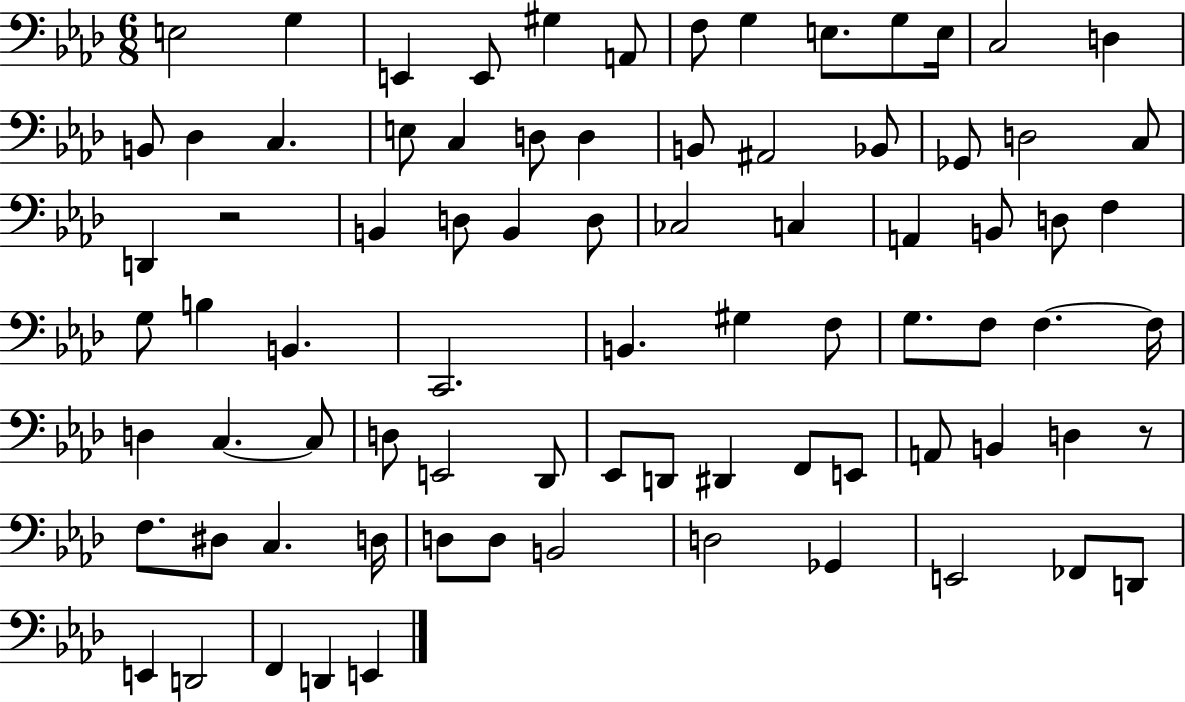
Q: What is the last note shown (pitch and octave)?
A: E2